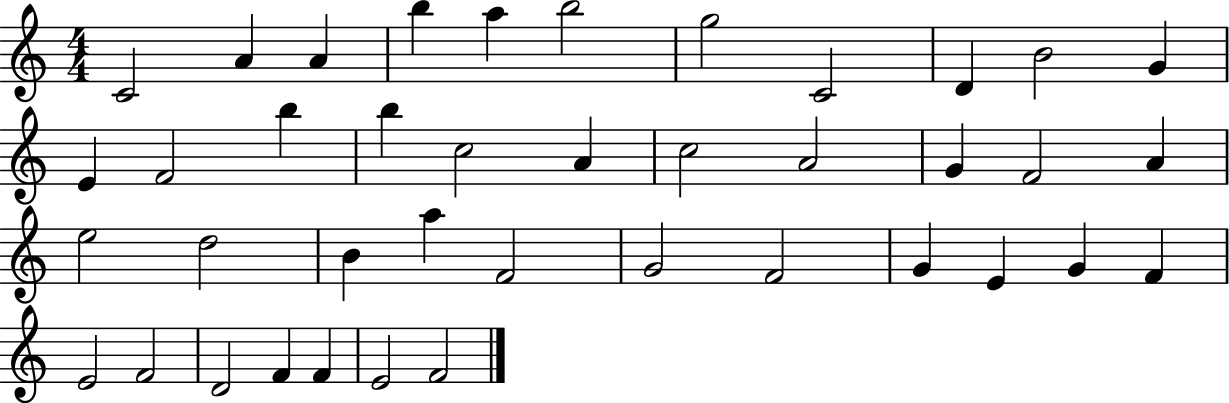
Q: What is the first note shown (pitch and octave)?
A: C4